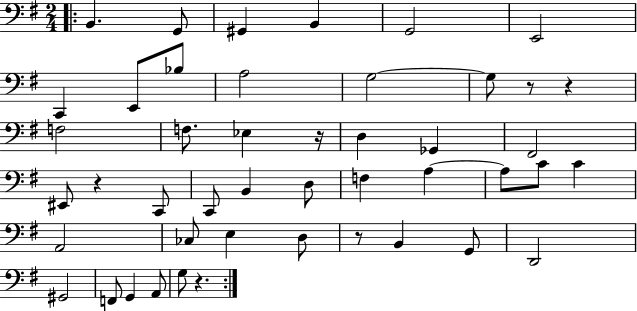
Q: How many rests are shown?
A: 6